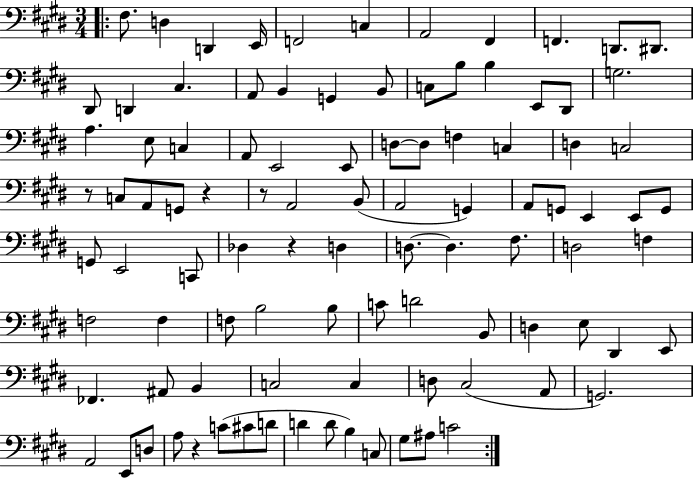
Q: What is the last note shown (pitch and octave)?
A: C4